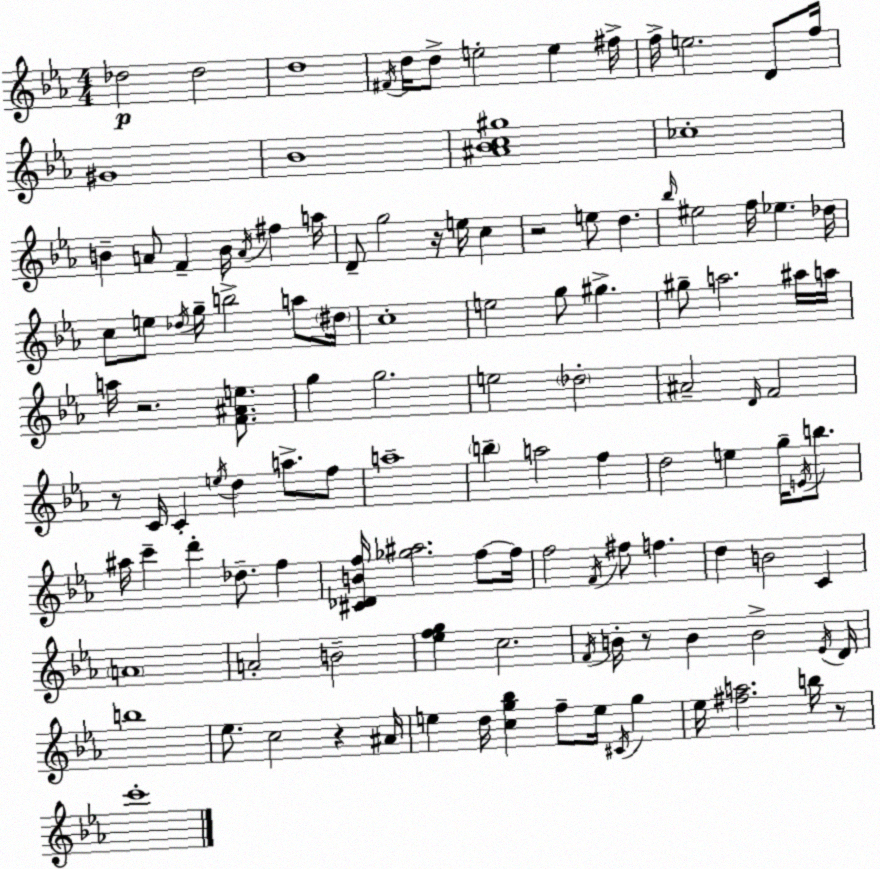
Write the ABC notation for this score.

X:1
T:
M:4/4
L:1/8
K:Cm
!p!_d4 _d4 | d8 | {/^F/2} d/2 !accent!d .=e4 =e2 !accent!^f/2 | !accent!f/2 =e6 D f/2 |
^G8 | B8 | [^ABc^g]8 | ._c8 |
!tenuto!=B2 =A !tenuto!F2 =B/2 {/=A/2} ^f2 =a/2 | !tenuto!D g4 z/2 =e/2 c2 | z4 =e d3 | {b/2} ^e4 f/2 _e3 _d/2 |
c =e {/_d/2} !tenuto!g/2 !accent!=b4 =a ^d/2 | .c8 | =e4 g !accent!^g3 | !tenuto!^g =a6 ^a/2 =a/2 |
=a/2 z6 [F^A=e]3/2 | g2 g6 | =e4 ._d4 | !tenuto!^A4 {D/2} F4 |
z C/2 .C2 {/=e/2} d2 !accent!=a3/2 f | !tenuto!=a8 | !tenuto!=b2 =a4 f2 | d4 =e2 !tenuto!g/2 {/=E/2} =b3/2 |
^a/2 !tenuto!c'2 .d'2 !tenuto!_d3/2 f2 | [^C_D=Bf]/2 [_g^a]6 f- f/2 | f4 {/F/2} ^f =f3 | d2 =B4 C2 |
=A8 | .=A4 !tenuto!=B4 | [efg]2 c6 | {/F/2} .=B/2 z =B2 !accent!=B4 {/E/2} D/2 |
=b8 | e3/2 c4 z2 ^A/2 | =e2 d/2 [cgb]2 !tenuto!f =e/2 {/^C/2} g2 | e/2 [^f=a]6 =b/2 z |
.c'8 |]